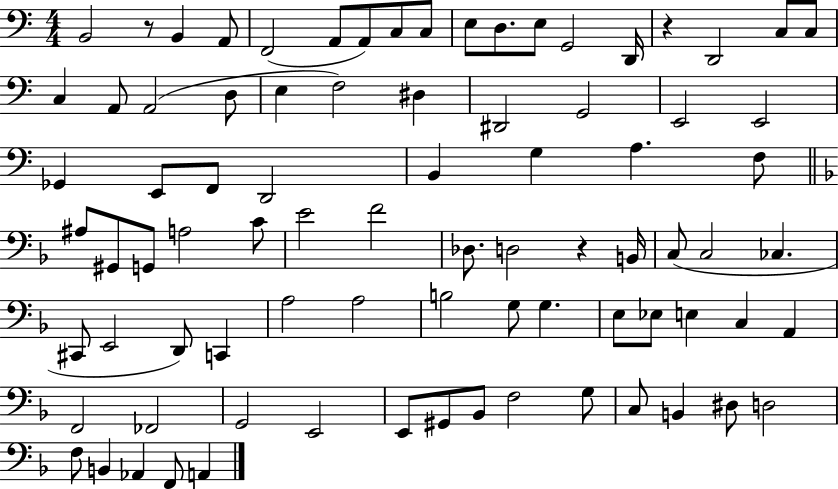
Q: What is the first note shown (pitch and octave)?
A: B2